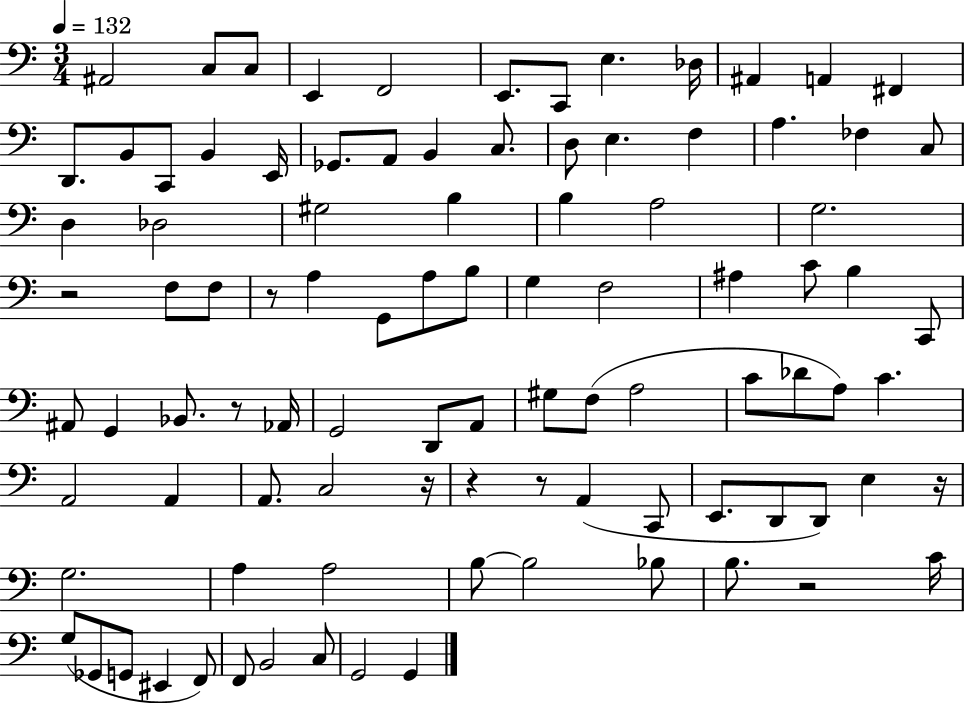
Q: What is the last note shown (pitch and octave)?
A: G2